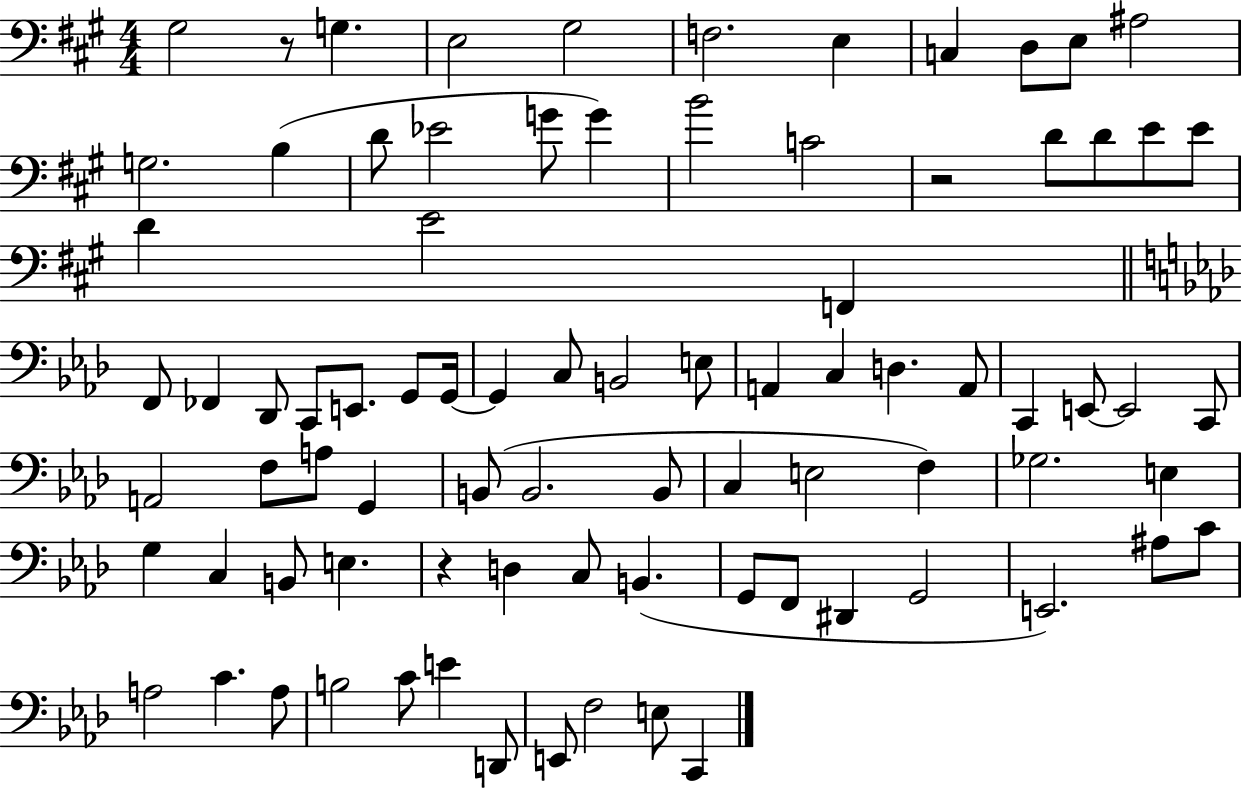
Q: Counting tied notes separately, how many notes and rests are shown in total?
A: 84